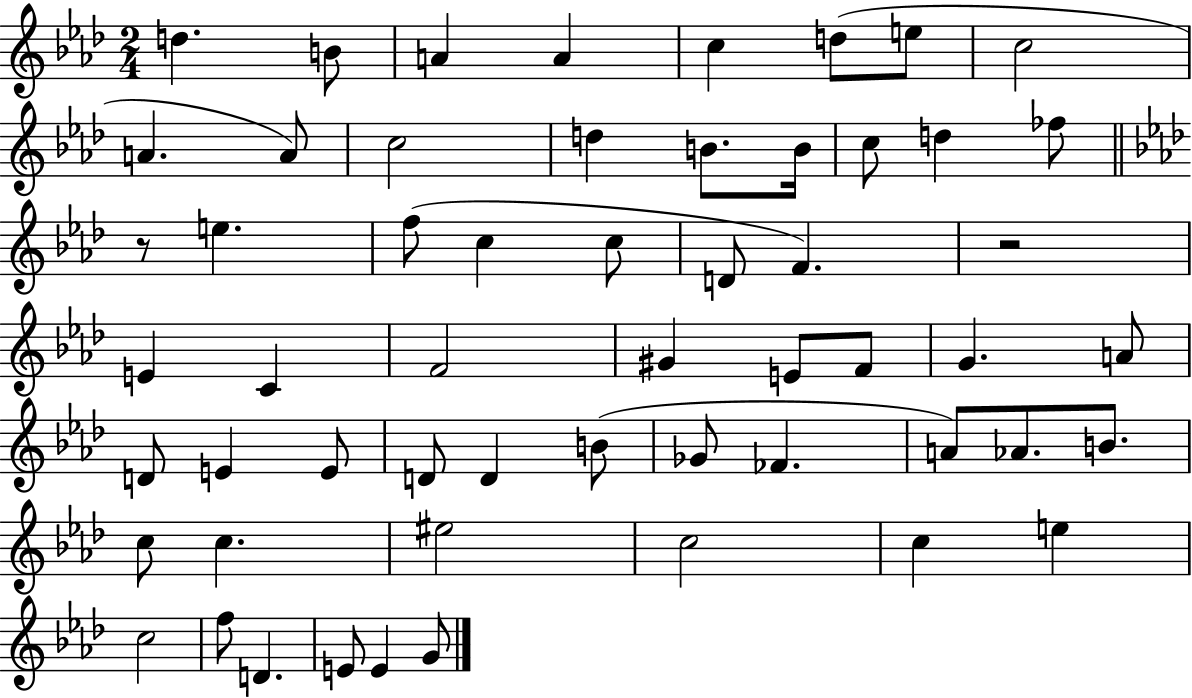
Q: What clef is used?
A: treble